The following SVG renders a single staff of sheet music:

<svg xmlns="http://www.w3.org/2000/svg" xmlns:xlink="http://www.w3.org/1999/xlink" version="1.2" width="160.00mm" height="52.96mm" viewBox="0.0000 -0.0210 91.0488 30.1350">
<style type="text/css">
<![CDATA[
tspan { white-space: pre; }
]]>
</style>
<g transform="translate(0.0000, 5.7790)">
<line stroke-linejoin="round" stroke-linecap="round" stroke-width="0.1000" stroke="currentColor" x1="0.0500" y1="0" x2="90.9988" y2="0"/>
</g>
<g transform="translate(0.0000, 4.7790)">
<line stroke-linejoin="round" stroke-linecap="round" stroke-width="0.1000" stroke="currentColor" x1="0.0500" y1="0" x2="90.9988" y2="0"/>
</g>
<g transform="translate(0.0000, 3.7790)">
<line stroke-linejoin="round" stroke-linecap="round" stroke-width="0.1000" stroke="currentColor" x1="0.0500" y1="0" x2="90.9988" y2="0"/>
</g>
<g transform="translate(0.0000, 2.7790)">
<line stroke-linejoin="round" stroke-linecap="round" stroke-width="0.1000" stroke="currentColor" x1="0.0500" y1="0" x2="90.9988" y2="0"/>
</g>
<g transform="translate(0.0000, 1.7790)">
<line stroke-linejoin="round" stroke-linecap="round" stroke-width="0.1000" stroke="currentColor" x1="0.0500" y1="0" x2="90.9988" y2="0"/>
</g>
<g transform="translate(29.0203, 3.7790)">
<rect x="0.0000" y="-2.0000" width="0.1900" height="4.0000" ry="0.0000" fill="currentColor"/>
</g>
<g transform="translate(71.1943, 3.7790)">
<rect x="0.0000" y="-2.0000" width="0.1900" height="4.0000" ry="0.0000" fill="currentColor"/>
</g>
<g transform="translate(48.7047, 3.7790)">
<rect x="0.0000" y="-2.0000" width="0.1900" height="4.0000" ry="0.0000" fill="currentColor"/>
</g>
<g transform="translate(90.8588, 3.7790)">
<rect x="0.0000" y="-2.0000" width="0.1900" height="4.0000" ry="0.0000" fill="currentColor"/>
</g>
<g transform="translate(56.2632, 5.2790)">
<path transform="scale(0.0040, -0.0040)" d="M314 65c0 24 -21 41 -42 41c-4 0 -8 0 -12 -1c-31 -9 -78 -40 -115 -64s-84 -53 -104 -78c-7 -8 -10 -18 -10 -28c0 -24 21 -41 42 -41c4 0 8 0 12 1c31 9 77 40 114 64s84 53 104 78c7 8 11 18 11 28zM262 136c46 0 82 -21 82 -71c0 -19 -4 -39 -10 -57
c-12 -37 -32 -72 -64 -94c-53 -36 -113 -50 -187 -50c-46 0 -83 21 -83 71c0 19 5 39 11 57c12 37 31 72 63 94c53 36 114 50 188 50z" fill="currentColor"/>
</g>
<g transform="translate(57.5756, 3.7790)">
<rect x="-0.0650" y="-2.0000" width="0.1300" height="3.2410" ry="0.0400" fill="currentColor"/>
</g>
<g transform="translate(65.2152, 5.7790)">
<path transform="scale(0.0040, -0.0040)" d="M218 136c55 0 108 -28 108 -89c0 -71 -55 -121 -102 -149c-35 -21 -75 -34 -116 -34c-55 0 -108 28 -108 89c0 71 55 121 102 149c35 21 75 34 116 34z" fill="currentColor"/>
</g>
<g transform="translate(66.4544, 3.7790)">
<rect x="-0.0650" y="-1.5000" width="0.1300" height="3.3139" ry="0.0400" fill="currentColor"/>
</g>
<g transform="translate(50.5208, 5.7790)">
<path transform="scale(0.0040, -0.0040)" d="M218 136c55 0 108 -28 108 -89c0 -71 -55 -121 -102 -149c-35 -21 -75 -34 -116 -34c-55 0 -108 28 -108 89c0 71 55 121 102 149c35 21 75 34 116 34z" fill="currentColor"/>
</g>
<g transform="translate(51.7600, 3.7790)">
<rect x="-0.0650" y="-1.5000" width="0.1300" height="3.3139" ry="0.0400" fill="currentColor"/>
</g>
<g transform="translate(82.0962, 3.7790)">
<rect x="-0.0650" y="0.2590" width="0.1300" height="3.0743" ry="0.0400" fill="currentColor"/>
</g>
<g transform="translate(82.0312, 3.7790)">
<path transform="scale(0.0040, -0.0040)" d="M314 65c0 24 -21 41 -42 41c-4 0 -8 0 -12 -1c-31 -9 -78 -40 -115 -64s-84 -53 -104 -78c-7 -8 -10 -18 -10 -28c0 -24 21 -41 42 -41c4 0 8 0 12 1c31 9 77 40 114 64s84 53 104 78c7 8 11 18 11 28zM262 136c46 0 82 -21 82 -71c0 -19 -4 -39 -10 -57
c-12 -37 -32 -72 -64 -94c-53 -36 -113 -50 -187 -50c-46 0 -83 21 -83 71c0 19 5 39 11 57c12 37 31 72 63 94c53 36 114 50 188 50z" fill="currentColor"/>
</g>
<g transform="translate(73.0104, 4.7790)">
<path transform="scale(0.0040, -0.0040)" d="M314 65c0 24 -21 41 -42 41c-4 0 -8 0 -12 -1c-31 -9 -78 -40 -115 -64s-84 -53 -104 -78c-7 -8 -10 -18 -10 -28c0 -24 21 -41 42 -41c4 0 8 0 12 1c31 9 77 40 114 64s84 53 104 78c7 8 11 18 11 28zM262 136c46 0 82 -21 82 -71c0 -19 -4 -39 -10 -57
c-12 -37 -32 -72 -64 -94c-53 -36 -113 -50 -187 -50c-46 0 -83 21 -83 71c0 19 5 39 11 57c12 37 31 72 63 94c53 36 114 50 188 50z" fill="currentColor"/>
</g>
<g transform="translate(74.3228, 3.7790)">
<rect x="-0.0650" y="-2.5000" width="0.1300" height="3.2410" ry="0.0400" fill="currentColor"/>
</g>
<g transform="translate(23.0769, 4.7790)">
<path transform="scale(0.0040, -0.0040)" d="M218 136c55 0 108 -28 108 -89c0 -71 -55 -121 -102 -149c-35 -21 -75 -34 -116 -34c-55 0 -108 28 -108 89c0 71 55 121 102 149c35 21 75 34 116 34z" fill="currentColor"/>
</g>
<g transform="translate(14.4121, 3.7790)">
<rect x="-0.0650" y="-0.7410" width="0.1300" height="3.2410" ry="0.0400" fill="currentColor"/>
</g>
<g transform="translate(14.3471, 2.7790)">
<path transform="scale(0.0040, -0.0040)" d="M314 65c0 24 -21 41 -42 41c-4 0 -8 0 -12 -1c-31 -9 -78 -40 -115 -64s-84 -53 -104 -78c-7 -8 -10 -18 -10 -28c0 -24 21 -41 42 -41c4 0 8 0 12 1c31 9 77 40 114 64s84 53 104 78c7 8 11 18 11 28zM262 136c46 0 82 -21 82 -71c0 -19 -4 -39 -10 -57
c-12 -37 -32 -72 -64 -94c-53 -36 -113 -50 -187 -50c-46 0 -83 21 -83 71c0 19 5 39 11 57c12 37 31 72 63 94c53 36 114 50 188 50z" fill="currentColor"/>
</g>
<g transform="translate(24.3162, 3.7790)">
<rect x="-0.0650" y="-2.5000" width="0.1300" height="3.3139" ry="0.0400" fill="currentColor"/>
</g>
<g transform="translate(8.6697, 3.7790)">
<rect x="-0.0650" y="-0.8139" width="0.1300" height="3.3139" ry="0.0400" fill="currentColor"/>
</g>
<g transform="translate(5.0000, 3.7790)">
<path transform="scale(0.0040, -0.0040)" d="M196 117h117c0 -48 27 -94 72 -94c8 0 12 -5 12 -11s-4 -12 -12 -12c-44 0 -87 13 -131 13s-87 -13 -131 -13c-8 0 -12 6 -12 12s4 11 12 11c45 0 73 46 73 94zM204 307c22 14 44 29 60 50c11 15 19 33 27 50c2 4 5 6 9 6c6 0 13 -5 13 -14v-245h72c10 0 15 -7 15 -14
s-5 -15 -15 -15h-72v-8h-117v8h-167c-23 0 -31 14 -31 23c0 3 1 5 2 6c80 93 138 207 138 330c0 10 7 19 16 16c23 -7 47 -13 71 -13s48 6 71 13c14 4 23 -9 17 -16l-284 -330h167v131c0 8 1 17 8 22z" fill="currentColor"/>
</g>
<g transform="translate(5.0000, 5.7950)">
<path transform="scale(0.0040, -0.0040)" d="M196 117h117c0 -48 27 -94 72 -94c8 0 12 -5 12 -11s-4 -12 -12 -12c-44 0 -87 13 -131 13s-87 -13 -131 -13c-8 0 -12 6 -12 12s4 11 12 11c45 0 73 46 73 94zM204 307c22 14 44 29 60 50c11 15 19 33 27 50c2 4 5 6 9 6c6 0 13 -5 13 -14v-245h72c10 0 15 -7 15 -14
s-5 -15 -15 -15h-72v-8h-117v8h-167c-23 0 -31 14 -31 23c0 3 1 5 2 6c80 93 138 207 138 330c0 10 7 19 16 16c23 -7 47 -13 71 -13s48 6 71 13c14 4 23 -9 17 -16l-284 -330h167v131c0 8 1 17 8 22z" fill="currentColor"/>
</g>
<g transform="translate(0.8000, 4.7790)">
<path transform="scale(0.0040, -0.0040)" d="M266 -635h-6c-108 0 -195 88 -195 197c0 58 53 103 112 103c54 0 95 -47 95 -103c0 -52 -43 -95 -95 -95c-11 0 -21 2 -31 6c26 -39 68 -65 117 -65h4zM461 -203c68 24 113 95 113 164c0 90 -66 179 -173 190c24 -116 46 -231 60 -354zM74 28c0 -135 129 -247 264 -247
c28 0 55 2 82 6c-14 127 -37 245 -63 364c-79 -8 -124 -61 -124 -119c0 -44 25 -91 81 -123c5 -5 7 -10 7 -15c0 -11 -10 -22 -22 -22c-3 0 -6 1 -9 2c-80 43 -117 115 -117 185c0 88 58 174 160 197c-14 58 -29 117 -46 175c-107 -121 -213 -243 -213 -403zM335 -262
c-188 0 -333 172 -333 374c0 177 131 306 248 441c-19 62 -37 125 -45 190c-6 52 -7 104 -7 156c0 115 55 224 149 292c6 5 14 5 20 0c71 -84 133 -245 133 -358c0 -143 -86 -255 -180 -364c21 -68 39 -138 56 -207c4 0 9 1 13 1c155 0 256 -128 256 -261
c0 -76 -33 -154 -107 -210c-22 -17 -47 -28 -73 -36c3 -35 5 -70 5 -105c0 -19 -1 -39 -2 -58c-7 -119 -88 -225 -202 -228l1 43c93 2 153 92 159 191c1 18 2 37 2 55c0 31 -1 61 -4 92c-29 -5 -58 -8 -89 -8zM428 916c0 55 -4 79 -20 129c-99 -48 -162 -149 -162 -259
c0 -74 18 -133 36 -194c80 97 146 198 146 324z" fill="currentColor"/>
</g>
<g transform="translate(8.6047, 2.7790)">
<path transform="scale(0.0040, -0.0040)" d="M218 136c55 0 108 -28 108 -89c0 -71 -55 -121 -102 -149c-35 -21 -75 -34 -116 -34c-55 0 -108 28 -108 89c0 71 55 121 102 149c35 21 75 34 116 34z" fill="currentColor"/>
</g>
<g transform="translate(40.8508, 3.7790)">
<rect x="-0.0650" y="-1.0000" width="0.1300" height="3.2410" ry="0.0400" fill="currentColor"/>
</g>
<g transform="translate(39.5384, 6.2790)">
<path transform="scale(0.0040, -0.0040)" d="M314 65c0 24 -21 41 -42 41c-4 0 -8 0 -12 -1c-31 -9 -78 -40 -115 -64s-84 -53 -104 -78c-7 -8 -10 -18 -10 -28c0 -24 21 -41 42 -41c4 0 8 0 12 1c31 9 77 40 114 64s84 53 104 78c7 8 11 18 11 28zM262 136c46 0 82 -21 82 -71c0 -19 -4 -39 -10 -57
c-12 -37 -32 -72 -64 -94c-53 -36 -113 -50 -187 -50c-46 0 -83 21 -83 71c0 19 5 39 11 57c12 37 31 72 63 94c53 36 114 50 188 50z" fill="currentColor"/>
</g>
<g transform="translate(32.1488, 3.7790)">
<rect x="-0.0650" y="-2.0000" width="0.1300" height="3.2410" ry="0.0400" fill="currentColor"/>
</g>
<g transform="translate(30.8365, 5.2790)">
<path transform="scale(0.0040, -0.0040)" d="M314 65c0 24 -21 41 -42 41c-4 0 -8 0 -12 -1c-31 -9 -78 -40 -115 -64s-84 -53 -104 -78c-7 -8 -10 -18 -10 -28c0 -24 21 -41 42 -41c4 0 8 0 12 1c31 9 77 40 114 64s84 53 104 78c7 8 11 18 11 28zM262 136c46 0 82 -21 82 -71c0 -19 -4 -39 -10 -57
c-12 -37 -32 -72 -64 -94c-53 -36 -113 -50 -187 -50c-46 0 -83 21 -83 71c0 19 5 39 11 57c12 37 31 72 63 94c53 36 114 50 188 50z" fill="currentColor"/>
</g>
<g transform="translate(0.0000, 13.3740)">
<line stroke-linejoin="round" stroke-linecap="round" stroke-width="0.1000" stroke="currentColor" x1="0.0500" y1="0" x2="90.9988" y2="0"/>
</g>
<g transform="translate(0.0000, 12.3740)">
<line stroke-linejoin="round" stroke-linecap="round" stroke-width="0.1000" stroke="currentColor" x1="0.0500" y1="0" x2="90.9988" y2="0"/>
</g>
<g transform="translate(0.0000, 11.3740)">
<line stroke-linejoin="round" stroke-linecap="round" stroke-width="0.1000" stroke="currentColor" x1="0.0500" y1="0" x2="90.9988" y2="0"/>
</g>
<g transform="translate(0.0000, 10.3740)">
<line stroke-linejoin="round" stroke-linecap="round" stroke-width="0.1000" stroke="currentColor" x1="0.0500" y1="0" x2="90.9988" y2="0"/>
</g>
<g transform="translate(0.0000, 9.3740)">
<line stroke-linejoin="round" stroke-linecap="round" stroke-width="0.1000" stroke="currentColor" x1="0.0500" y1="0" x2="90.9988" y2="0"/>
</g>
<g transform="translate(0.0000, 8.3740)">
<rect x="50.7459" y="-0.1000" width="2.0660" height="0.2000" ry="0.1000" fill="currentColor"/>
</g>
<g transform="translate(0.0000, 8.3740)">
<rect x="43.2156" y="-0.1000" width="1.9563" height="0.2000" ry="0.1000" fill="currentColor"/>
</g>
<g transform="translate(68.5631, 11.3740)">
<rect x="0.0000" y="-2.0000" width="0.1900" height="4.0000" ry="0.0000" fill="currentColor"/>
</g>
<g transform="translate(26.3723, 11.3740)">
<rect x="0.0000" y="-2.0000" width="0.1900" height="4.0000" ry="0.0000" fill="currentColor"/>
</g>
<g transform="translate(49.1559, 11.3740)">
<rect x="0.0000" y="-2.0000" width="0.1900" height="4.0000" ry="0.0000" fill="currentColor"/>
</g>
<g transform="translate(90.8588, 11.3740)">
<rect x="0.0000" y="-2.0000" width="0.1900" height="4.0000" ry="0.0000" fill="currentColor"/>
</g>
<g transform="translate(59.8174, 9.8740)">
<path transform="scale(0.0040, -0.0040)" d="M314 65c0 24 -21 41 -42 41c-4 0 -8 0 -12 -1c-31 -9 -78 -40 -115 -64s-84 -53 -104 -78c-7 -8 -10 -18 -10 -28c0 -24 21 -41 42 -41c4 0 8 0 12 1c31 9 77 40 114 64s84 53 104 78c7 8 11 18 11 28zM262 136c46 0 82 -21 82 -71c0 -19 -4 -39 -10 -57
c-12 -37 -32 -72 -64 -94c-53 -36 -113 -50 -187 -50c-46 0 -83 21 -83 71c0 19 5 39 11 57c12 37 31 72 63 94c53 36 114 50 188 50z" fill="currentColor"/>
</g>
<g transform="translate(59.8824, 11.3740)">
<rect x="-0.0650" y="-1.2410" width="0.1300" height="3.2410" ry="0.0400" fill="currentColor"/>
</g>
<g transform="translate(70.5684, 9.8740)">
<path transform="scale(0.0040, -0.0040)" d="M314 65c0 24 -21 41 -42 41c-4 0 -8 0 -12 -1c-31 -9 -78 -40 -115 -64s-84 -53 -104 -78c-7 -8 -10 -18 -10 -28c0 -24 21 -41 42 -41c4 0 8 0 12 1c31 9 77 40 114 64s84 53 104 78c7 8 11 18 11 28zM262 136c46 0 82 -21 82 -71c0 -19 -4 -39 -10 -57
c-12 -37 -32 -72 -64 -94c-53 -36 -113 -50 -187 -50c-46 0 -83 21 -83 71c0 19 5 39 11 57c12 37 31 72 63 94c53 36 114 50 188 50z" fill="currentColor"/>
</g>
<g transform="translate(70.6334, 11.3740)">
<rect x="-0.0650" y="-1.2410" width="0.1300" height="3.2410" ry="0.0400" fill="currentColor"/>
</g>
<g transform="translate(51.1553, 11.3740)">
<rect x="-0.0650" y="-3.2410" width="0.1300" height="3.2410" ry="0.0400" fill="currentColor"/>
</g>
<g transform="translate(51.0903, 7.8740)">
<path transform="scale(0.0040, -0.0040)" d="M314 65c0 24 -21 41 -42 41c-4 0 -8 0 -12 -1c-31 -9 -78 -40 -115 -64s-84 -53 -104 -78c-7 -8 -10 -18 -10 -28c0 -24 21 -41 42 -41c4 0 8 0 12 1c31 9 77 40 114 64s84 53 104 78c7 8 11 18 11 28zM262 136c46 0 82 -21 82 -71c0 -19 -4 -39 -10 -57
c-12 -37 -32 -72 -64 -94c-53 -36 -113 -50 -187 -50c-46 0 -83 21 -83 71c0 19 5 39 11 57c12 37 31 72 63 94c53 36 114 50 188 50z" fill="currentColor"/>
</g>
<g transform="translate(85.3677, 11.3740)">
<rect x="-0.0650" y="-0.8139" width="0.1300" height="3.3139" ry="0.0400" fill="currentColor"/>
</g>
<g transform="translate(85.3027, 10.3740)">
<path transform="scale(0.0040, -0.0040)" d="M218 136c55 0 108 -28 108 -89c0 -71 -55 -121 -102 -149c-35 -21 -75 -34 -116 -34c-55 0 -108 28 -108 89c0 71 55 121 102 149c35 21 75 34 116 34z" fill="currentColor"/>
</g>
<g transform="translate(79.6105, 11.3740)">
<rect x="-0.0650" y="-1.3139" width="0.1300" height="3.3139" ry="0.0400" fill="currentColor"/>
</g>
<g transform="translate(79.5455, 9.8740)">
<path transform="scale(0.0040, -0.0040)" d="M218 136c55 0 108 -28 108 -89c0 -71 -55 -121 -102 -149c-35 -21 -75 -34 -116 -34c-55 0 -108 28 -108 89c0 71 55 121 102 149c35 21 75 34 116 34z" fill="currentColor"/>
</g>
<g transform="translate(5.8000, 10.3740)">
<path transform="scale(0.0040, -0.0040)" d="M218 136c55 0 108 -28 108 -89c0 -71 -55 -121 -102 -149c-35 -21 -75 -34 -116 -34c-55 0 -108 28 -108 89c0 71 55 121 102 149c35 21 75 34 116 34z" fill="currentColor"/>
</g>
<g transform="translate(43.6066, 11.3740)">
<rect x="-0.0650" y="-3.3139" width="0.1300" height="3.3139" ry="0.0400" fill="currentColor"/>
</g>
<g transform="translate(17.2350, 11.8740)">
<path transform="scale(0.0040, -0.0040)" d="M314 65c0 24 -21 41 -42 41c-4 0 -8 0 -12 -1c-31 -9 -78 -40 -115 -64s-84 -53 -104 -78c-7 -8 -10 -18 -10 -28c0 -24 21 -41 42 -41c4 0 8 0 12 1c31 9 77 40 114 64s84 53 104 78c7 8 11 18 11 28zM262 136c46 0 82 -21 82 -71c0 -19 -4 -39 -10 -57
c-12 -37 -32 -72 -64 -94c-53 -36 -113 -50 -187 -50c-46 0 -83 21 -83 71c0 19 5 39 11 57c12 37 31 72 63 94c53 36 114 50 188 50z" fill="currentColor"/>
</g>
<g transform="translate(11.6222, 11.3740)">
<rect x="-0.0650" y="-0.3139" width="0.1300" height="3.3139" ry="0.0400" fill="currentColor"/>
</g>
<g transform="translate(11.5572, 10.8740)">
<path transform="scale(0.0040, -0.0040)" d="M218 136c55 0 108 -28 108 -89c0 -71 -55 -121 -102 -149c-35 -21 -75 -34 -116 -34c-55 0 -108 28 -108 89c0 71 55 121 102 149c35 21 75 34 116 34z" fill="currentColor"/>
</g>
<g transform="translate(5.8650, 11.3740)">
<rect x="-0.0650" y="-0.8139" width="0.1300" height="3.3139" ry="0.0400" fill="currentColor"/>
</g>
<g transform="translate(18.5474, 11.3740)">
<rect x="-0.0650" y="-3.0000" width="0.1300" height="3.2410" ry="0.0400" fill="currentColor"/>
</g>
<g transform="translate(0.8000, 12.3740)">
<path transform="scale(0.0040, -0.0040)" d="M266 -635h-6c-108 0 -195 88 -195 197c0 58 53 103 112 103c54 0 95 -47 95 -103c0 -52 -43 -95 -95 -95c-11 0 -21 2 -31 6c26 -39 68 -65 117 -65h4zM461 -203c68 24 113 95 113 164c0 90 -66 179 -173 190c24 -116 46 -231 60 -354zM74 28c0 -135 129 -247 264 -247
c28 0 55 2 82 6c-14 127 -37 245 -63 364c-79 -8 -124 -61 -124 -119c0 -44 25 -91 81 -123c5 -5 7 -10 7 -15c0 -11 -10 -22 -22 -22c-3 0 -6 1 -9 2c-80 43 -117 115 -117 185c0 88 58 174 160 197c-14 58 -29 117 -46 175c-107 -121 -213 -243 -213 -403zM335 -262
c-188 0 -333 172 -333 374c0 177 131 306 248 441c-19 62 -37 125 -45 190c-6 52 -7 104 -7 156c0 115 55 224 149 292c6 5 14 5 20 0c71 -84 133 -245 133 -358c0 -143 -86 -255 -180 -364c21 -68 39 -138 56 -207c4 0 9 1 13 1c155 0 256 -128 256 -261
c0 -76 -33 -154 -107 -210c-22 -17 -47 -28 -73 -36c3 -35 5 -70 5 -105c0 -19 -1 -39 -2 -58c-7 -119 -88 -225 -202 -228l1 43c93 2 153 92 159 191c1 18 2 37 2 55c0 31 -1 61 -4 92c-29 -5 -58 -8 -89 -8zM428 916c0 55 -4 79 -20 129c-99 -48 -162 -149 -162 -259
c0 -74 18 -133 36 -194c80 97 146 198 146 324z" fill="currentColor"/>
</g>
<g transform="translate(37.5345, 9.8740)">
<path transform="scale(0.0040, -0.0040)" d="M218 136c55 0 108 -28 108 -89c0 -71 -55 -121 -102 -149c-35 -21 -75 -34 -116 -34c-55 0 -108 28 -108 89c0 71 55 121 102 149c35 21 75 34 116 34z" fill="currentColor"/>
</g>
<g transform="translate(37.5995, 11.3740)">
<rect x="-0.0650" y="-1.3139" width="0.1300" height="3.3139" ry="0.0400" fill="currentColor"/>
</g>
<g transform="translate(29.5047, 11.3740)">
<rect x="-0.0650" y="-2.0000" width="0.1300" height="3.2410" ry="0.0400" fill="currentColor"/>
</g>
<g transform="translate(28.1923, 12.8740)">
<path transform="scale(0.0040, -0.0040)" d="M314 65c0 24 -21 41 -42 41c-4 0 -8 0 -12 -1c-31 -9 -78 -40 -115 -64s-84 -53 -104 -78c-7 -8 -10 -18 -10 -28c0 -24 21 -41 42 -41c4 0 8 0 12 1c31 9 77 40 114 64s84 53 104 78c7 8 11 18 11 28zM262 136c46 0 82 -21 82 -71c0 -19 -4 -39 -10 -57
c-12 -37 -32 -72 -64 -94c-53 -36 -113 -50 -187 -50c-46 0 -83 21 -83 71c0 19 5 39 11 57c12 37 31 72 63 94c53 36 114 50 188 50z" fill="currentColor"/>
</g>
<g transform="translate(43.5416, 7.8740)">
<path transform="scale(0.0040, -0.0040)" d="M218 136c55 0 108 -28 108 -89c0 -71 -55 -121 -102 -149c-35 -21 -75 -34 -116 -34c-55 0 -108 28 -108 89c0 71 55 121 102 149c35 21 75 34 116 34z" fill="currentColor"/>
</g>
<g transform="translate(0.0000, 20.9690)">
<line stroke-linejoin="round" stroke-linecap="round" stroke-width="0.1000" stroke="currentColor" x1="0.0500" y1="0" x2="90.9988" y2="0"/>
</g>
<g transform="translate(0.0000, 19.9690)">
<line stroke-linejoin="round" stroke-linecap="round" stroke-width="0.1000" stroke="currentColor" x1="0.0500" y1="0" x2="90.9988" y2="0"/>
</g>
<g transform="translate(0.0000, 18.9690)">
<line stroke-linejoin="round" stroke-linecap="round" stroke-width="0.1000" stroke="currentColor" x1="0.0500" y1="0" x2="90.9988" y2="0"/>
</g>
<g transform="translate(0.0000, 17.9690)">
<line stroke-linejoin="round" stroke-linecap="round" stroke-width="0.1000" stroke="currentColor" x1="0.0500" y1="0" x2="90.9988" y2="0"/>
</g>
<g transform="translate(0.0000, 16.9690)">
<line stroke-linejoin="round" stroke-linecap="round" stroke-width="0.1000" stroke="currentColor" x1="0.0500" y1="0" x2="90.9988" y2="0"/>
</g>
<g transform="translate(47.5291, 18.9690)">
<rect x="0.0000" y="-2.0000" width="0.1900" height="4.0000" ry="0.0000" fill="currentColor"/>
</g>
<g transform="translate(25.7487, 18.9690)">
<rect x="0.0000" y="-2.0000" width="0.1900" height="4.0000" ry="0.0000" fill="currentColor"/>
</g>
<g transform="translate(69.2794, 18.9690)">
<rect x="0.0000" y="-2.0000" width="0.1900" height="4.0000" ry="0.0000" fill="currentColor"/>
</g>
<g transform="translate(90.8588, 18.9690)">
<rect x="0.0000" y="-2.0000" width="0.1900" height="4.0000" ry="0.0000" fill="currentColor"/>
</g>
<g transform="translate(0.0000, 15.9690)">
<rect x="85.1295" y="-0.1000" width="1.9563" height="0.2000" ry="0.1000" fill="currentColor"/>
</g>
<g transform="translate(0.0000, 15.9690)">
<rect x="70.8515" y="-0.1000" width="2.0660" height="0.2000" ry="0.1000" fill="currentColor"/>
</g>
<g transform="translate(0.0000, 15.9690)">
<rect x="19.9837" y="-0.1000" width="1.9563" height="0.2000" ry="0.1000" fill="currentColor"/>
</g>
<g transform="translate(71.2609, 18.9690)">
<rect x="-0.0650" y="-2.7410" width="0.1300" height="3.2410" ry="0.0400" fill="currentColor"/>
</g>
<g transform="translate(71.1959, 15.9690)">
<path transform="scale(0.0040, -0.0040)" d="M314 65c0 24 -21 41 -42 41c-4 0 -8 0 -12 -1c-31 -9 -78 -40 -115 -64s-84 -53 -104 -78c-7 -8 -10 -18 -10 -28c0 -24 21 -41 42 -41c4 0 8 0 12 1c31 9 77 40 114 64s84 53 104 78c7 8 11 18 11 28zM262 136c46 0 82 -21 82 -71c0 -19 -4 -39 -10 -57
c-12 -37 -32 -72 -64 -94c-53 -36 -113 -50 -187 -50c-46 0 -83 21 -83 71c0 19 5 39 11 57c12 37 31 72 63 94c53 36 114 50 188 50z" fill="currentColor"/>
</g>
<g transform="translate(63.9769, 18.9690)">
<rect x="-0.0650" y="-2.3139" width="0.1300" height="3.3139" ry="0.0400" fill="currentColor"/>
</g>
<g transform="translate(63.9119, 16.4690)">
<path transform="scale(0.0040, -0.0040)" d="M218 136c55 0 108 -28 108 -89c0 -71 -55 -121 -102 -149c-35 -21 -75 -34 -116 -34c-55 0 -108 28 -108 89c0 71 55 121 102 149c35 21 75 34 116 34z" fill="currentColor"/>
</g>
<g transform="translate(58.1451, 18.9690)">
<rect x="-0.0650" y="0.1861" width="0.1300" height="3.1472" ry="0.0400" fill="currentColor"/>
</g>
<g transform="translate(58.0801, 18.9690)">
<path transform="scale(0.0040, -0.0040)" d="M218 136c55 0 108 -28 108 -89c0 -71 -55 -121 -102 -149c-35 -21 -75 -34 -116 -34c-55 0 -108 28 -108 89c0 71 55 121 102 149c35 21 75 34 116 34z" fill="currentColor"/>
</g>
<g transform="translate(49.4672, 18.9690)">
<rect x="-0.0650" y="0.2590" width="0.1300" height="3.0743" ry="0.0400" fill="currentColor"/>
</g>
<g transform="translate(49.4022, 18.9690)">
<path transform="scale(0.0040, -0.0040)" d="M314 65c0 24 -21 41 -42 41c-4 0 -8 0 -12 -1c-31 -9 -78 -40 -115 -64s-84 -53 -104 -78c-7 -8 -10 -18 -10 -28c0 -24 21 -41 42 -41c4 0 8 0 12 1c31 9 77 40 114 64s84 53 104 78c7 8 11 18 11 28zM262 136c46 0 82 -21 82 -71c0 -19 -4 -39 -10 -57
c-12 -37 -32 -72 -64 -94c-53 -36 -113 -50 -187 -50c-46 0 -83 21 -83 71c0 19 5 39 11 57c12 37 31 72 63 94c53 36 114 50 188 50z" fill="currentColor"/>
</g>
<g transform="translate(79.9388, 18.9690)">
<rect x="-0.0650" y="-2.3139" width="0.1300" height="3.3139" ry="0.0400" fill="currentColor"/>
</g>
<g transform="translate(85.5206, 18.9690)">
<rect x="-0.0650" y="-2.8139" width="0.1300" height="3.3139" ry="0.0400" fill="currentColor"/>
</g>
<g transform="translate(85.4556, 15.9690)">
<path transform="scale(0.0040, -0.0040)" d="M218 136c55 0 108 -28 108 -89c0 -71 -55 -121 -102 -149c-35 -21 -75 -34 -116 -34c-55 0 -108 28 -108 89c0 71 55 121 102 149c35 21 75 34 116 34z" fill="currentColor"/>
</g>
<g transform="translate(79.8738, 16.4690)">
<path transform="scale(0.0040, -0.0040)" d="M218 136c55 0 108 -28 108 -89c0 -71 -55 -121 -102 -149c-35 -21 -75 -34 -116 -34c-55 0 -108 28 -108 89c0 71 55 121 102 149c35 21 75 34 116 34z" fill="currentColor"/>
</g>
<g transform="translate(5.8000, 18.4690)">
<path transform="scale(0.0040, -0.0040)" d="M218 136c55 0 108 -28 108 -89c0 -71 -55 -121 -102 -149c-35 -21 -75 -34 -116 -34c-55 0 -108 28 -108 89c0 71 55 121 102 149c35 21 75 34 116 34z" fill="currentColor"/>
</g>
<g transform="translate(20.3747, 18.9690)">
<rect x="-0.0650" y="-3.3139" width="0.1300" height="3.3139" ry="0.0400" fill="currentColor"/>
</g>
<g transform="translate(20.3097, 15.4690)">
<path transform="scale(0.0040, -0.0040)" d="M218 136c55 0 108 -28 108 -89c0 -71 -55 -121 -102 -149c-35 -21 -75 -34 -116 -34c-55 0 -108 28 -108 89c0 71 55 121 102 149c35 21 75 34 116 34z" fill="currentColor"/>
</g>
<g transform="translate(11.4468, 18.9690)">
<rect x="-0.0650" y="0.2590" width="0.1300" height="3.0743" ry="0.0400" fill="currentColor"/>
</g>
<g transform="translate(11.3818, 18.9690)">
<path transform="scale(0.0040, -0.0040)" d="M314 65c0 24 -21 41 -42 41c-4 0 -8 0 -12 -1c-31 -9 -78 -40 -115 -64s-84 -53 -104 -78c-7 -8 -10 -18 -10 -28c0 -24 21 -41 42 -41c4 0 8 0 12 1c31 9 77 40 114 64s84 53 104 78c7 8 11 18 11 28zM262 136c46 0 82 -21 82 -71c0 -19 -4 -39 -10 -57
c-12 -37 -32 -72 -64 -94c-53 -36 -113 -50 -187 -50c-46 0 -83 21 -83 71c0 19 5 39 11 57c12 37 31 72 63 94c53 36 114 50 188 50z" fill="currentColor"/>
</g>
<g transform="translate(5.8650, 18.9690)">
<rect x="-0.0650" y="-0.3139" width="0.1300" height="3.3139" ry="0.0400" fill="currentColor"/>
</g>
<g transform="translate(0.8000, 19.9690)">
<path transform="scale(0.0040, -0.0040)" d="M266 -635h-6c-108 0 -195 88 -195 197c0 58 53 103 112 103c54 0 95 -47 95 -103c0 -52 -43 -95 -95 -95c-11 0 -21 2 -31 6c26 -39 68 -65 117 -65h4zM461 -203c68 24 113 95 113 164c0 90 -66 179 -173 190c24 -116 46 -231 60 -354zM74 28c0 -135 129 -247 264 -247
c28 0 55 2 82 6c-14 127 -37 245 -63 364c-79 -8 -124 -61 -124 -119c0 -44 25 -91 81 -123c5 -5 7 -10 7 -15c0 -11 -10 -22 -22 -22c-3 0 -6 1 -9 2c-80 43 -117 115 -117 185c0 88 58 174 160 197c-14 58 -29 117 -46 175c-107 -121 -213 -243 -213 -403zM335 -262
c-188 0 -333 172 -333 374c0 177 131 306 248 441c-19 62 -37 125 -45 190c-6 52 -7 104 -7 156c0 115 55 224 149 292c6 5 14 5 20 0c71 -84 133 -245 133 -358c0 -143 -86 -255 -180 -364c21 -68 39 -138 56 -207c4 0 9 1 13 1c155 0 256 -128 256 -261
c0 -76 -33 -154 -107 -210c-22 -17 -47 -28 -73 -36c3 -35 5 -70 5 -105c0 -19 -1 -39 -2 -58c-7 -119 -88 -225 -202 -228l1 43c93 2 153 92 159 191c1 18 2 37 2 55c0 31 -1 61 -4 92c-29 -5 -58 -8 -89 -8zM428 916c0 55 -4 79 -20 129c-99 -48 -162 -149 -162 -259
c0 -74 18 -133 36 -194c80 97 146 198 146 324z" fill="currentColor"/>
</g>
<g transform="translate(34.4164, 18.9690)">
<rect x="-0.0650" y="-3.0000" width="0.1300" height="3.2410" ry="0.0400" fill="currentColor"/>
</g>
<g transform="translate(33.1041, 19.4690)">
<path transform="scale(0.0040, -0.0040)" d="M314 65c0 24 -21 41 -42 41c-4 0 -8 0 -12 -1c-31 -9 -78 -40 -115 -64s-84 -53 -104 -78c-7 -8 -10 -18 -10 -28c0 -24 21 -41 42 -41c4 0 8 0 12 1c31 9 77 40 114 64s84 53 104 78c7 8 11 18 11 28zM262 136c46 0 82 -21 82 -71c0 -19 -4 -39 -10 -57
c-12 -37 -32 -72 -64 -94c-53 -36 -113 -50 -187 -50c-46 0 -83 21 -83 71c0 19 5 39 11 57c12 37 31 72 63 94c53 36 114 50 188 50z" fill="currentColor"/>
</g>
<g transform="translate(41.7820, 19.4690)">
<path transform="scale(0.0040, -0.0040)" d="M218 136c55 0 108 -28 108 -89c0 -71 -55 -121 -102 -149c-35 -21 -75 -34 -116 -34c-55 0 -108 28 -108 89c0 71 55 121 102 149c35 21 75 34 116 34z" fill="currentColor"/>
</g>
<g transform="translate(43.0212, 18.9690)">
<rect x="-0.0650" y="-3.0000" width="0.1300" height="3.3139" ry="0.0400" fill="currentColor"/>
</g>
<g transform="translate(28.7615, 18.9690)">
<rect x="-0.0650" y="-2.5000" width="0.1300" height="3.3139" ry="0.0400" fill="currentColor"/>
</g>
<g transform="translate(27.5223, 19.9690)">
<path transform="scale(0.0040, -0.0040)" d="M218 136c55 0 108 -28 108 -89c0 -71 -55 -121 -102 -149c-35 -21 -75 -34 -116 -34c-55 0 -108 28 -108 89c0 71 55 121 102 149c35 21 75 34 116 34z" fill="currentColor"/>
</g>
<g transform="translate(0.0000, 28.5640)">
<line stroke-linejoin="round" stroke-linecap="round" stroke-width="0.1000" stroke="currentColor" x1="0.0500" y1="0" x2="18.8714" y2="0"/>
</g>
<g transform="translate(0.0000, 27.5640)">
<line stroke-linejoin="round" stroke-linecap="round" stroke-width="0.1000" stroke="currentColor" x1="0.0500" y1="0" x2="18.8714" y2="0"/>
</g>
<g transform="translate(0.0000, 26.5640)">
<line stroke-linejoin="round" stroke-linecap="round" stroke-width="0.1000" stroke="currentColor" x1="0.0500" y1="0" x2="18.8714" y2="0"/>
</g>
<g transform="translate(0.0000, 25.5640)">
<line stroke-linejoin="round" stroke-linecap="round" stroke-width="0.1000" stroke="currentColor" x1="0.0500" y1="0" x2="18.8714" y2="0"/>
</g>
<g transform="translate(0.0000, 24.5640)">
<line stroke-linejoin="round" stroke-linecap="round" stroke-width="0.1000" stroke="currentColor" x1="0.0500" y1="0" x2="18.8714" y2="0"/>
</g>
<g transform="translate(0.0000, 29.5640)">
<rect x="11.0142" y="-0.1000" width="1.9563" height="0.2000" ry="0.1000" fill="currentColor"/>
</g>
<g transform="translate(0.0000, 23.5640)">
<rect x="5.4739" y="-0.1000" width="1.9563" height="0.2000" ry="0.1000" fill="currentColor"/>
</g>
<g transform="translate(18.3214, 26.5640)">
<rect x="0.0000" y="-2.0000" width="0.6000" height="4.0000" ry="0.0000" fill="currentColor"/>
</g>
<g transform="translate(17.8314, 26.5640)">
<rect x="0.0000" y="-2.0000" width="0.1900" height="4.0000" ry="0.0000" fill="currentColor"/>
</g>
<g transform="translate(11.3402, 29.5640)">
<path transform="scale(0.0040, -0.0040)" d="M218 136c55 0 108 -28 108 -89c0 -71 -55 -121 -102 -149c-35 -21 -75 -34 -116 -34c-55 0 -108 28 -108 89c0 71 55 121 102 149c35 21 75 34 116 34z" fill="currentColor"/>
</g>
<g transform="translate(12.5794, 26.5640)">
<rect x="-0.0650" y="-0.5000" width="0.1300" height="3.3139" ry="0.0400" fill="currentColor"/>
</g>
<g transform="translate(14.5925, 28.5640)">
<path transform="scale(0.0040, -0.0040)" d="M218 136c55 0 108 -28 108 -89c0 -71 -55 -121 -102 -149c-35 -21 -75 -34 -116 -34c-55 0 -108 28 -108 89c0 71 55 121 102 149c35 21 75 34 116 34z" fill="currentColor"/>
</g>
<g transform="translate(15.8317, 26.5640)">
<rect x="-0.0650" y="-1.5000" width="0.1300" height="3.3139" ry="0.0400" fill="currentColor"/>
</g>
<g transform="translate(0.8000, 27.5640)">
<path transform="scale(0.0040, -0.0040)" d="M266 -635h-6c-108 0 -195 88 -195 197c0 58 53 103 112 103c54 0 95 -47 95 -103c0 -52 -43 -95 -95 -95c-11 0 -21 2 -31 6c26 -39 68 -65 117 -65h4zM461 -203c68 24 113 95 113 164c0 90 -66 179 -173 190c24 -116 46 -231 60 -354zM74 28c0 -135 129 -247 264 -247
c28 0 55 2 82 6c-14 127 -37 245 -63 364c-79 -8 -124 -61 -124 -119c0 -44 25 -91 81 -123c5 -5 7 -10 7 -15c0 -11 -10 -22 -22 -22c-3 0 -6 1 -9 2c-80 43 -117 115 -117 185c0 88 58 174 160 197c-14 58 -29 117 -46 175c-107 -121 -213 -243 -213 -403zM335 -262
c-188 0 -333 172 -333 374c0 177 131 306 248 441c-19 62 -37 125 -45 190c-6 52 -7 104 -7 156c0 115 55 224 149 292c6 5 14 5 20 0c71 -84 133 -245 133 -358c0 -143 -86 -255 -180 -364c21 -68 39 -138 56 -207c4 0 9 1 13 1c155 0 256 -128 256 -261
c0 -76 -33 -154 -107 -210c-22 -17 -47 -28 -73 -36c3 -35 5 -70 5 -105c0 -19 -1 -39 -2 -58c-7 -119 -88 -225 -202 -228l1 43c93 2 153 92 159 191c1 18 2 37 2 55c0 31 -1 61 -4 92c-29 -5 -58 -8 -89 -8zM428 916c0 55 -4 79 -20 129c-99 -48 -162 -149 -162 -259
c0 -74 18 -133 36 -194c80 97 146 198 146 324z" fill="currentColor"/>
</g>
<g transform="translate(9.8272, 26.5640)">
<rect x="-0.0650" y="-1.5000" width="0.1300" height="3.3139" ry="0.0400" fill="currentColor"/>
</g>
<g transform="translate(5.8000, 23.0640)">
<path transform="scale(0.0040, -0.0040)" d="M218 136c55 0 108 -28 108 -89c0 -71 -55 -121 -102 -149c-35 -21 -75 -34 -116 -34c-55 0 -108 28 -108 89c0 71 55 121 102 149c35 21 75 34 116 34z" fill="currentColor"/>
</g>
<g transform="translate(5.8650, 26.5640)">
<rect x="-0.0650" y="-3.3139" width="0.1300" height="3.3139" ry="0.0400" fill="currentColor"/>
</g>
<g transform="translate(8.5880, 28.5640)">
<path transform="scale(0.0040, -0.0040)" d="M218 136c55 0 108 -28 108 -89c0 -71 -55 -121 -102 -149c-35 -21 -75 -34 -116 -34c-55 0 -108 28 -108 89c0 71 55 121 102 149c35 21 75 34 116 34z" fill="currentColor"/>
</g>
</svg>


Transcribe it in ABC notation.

X:1
T:
M:4/4
L:1/8
K:C
d2 d4 G2 | F4 D4 | E2 F4 E2 | G4 B4 |
d2 c2 A4 | F4 e2 b2 | b4 e4 | e4 e2 d2 |
c2 B4 b2 | G2 A4 A2 | B4 B2 g2 | a4 g2 a2 |
b2 E2 C2 E2 |]